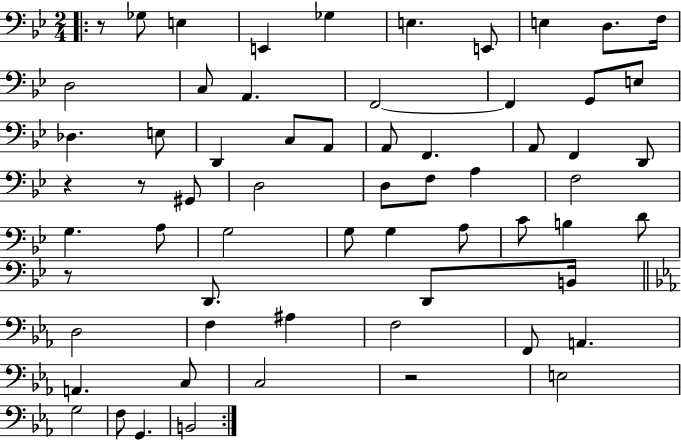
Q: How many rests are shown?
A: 5